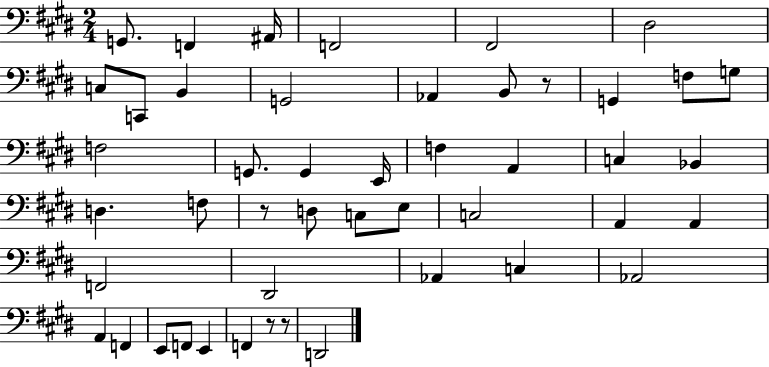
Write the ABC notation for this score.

X:1
T:
M:2/4
L:1/8
K:E clef=bass
=G,,3/2 =F,,2 ^A,,/2 | =F,,4 | F,,4 | D,4 |
=C, =C,, B,,2 | =G,,4 | _A,,2 B,, z | =G,,2 =F, =G, |
=F,4 | =G,,3/2 =G,,2 E,,/2 | =F,2 A,,2 | =C,2 _B,,2 |
=D,3 =F, | z =D, =C, E, | =C,4 | A,,2 A,,2 |
=F,,4 | D,,4 | _A,,2 =C,2 | _A,,4 |
A,,2 =F,,2 | E,, =F,, E,,2 | =F,,2 z z | =D,,4 |]